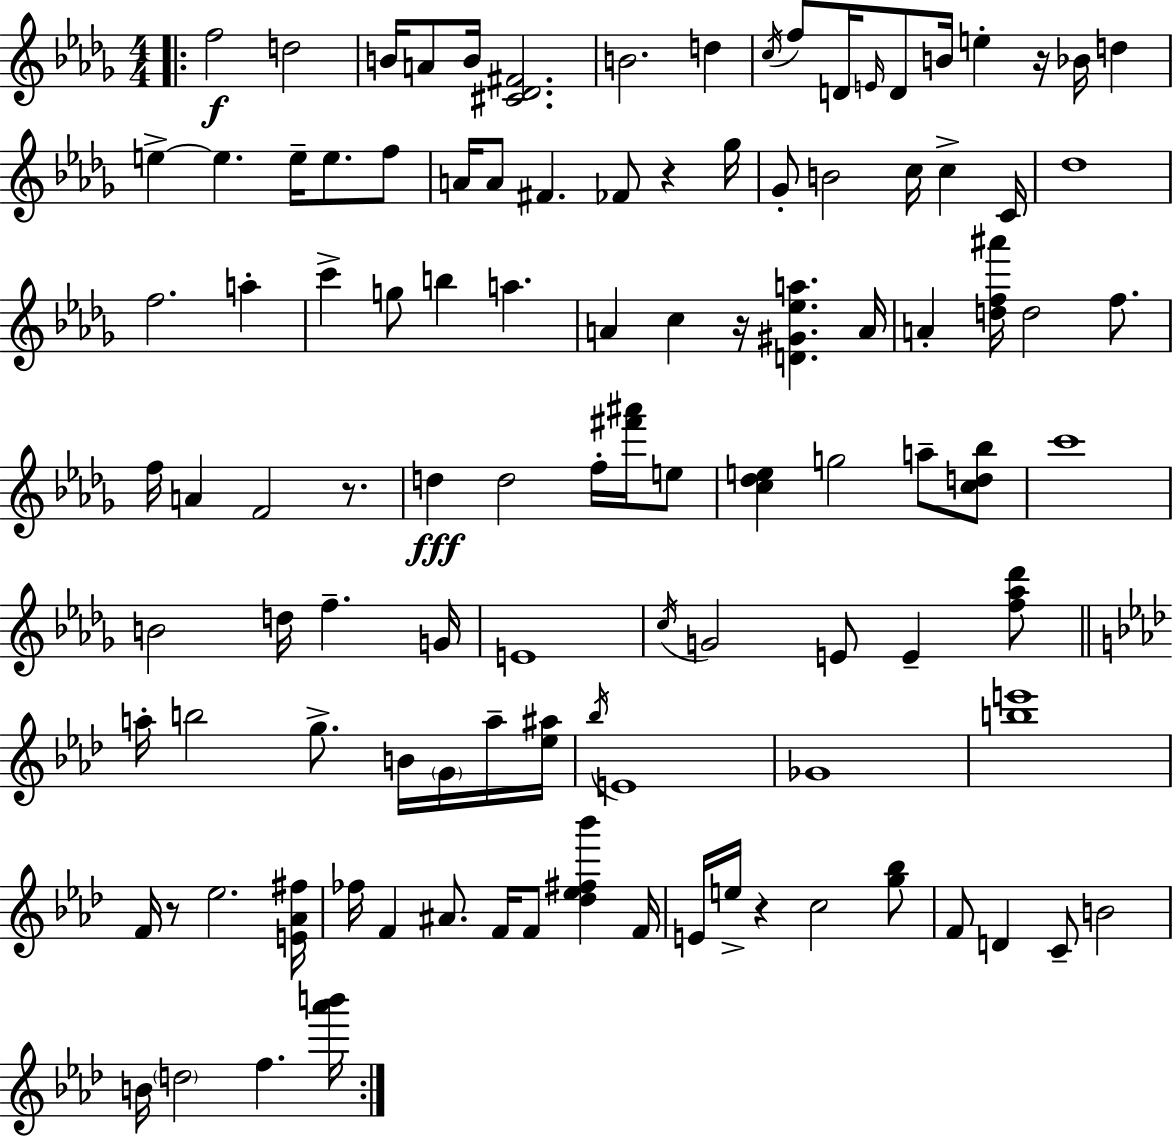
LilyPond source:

{
  \clef treble
  \numericTimeSignature
  \time 4/4
  \key bes \minor
  \repeat volta 2 { \bar ".|:" f''2\f d''2 | b'16 a'8 b'16 <cis' des' fis'>2. | b'2. d''4 | \acciaccatura { c''16 } f''8 d'16 \grace { e'16 } d'8 b'16 e''4-. r16 bes'16 d''4 | \break e''4->~ e''4. e''16-- e''8. f''8 | a'16 a'8 fis'4. fes'8 r4 ges''16 | ges'8-. b'2 c''16 c''4-> c'16 | des''1 | \break f''2. a''4-. | c'''4-> g''8 b''4 a''4. | a'4 c''4 r16 <d' gis' ees'' a''>4. a'16 | a'4-. <d'' f'' ais'''>16 d''2 f''8. | \break f''16 a'4 f'2 r8. | d''4\fff d''2 f''16-. <fis''' ais'''>16 e''8 | <c'' des'' e''>4 g''2 a''8-- <c'' d'' bes''>8 | c'''1 | \break b'2 d''16 f''4.-- g'16 | e'1 | \acciaccatura { c''16 } g'2 e'8 e'4-- <f'' aes'' des'''>8 | \bar "||" \break \key f \minor a''16-. b''2 g''8.-> b'16 \parenthesize g'16 a''16-- <ees'' ais''>16 | \acciaccatura { bes''16 } e'1 | ges'1 | <b'' e'''>1 | \break f'16 r8 ees''2. <e' aes' fis''>16 | fes''16 f'4 ais'8. f'16 f'8 <des'' ees'' fis'' bes'''>4 f'16 | e'16 e''16-> r4 c''2 <g'' bes''>8 | f'8 d'4 c'8-- b'2 | \break b'16 \parenthesize d''2 f''4. <aes''' b'''>16 | }
}